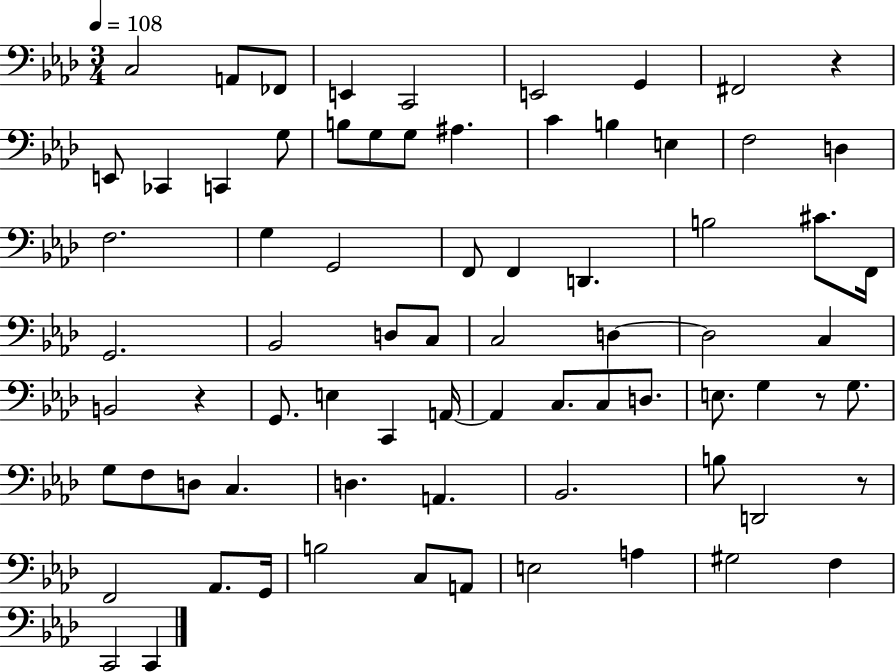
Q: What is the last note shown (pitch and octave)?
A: C2